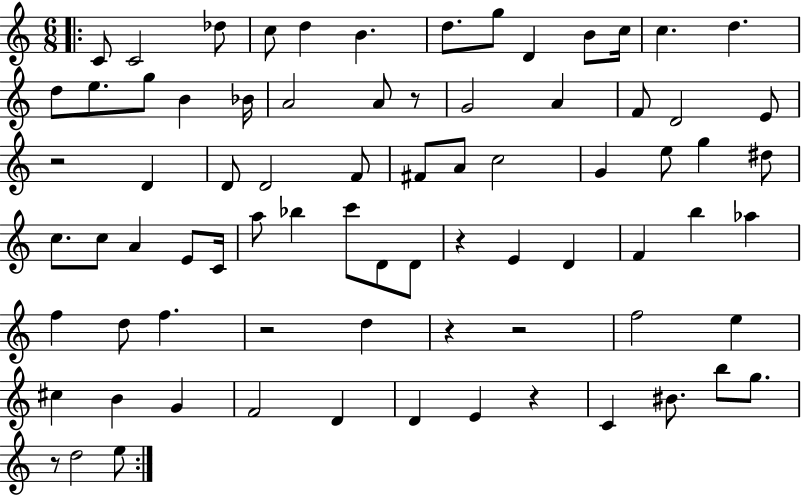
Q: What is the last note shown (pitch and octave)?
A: E5